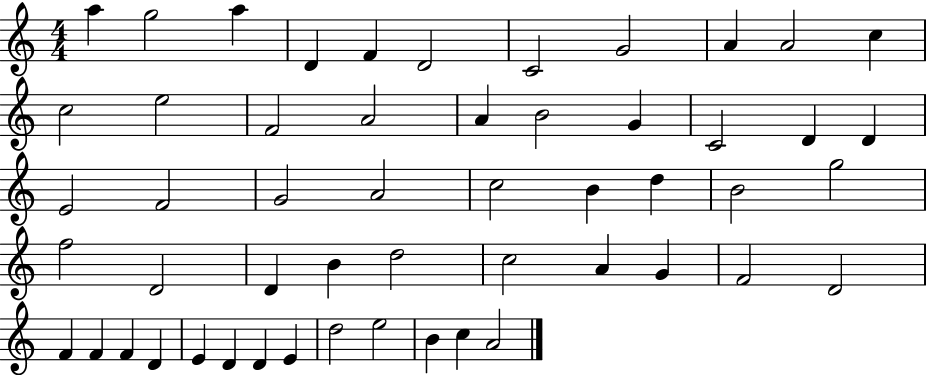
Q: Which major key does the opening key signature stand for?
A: C major